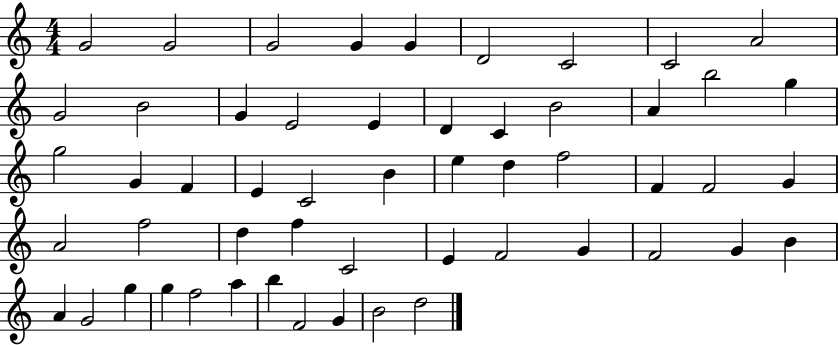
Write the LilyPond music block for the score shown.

{
  \clef treble
  \numericTimeSignature
  \time 4/4
  \key c \major
  g'2 g'2 | g'2 g'4 g'4 | d'2 c'2 | c'2 a'2 | \break g'2 b'2 | g'4 e'2 e'4 | d'4 c'4 b'2 | a'4 b''2 g''4 | \break g''2 g'4 f'4 | e'4 c'2 b'4 | e''4 d''4 f''2 | f'4 f'2 g'4 | \break a'2 f''2 | d''4 f''4 c'2 | e'4 f'2 g'4 | f'2 g'4 b'4 | \break a'4 g'2 g''4 | g''4 f''2 a''4 | b''4 f'2 g'4 | b'2 d''2 | \break \bar "|."
}